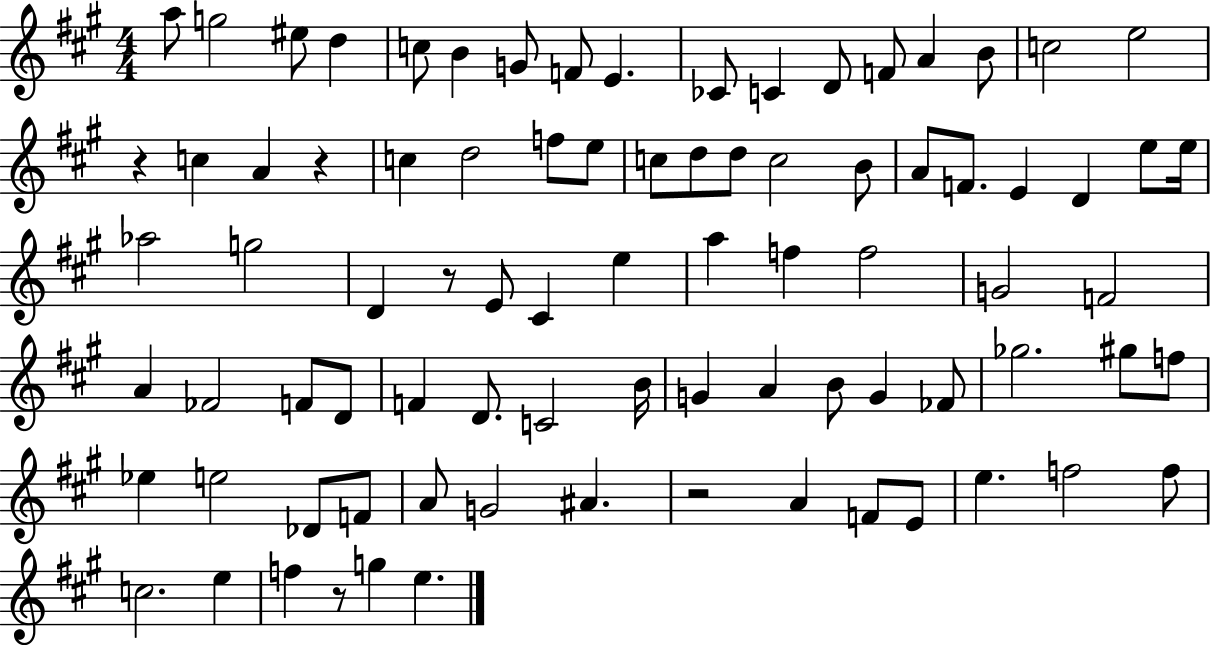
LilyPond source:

{
  \clef treble
  \numericTimeSignature
  \time 4/4
  \key a \major
  a''8 g''2 eis''8 d''4 | c''8 b'4 g'8 f'8 e'4. | ces'8 c'4 d'8 f'8 a'4 b'8 | c''2 e''2 | \break r4 c''4 a'4 r4 | c''4 d''2 f''8 e''8 | c''8 d''8 d''8 c''2 b'8 | a'8 f'8. e'4 d'4 e''8 e''16 | \break aes''2 g''2 | d'4 r8 e'8 cis'4 e''4 | a''4 f''4 f''2 | g'2 f'2 | \break a'4 fes'2 f'8 d'8 | f'4 d'8. c'2 b'16 | g'4 a'4 b'8 g'4 fes'8 | ges''2. gis''8 f''8 | \break ees''4 e''2 des'8 f'8 | a'8 g'2 ais'4. | r2 a'4 f'8 e'8 | e''4. f''2 f''8 | \break c''2. e''4 | f''4 r8 g''4 e''4. | \bar "|."
}